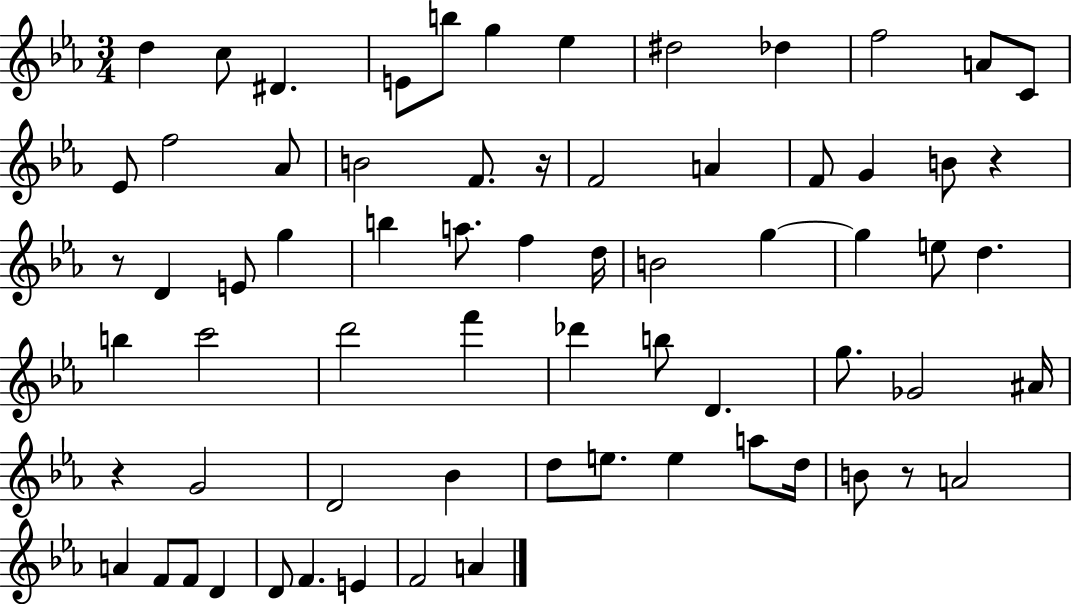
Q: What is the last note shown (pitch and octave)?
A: A4